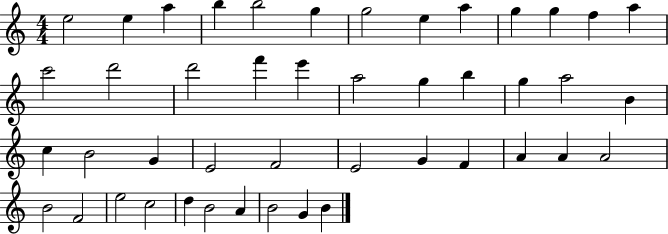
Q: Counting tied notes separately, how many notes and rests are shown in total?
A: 45